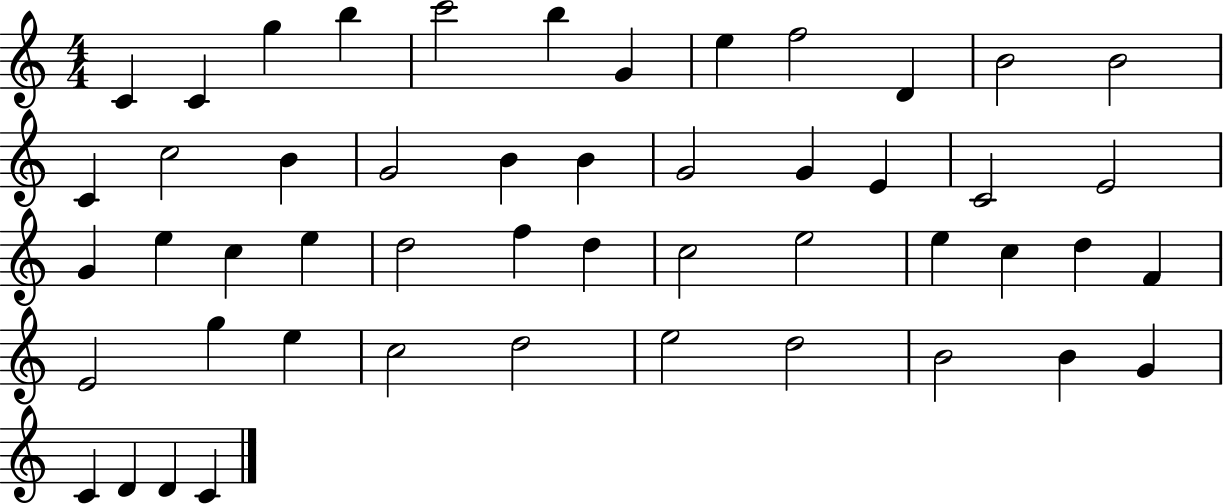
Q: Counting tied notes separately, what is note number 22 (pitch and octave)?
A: C4